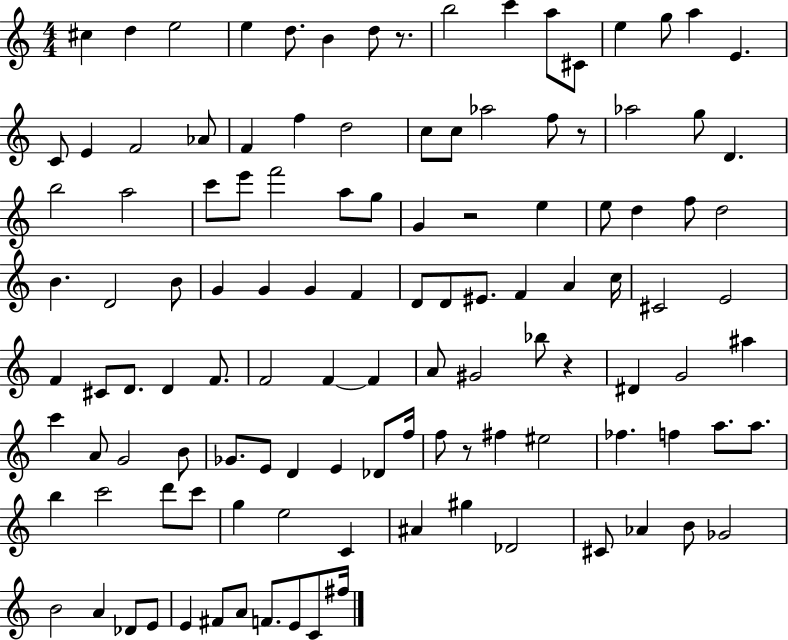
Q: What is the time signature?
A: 4/4